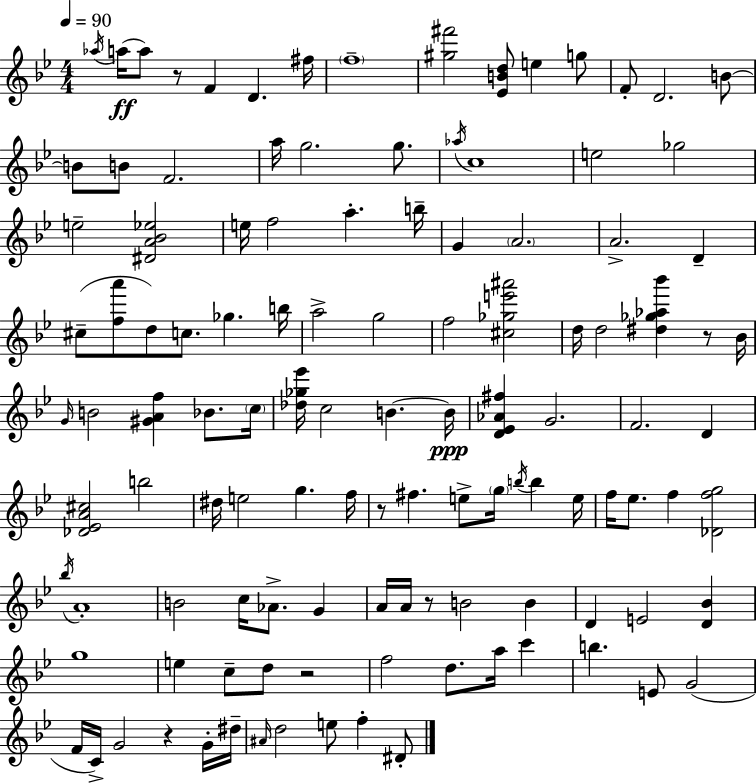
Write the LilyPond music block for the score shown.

{
  \clef treble
  \numericTimeSignature
  \time 4/4
  \key bes \major
  \tempo 4 = 90
  \acciaccatura { aes''16 }(\ff a''16 a''8) r8 f'4 d'4. fis''16 | \parenthesize f''1-- | <gis'' fis'''>2 <ees' b' d''>8 e''4 g''8 | f'8-. d'2. b'8~ | \break b'8 b'8 f'2. | a''16 g''2. g''8. | \acciaccatura { aes''16 } c''1 | e''2 ges''2 | \break e''2-- <dis' a' bes' ees''>2 | e''16 f''2 a''4.-. b''16-- | g'4 \parenthesize a'2. | a'2.-> d'4-- | \break cis''8--( <f'' a'''>8 d''8) c''8. ges''4. b''16 | a''2-> g''2 | f''2 <cis'' ges'' e''' ais'''>2 | d''16 d''2 <dis'' ges'' aes'' bes'''>4 r8 bes'16 | \break \grace { g'16 } b'2 <gis' a' f''>4 bes'8. \parenthesize c''16 | <des'' ges'' ees'''>16 c''2 b'4.~ b'16\ppp | <d' ees' aes' fis''>4 g'2. | f'2. d'4 | \break <des' ees' a' cis''>2 b''2 | dis''16 e''2 g''4. f''16 | r8 fis''4. e''8-> \parenthesize g''16 \acciaccatura { b''16 } b''4 e''16 | f''16 ees''8. f''4 <des' f'' g''>2 | \break \acciaccatura { bes''16 } a'1-. | b'2 c''16 aes'8.-> g'4 | a'16 a'16 r8 b'2 b'4 | d'4 e'2 <d' bes'>4 | \break g''1 | e''4 c''8-- d''8 r2 | f''2 d''8. a''16 c'''4 | b''4. e'8 g'2( | \break f'16 c'16->) g'2 r4 g'16-. dis''16-- | \grace { ais'16 } d''2 e''8 f''4-. dis'8-. | \bar "|."
}